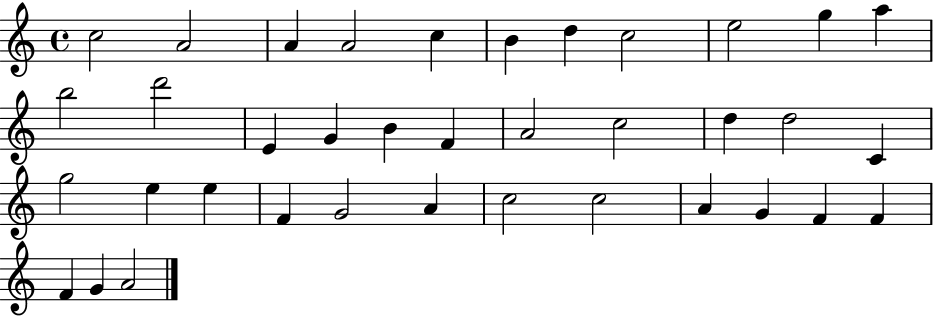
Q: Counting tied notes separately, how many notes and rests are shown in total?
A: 37